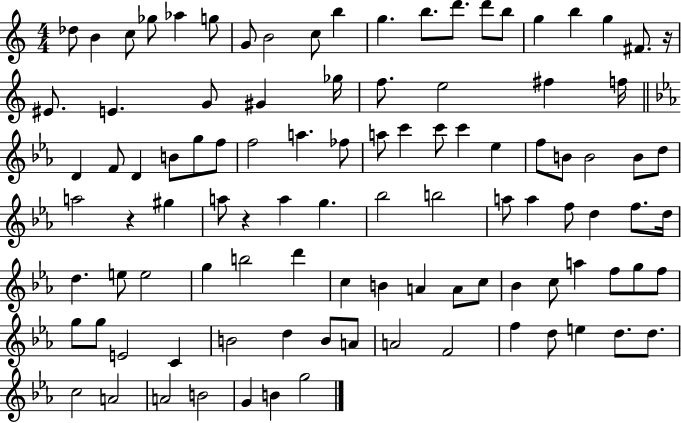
Db5/e B4/q C5/e Gb5/e Ab5/q G5/e G4/e B4/h C5/e B5/q G5/q. B5/e. D6/e. D6/e B5/e G5/q B5/q G5/q F#4/e. R/s E#4/e. E4/q. G4/e G#4/q Gb5/s F5/e. E5/h F#5/q F5/s D4/q F4/e D4/q B4/e G5/e F5/e F5/h A5/q. Fb5/e A5/e C6/q C6/e C6/q Eb5/q F5/e B4/e B4/h B4/e D5/e A5/h R/q G#5/q A5/e R/q A5/q G5/q. Bb5/h B5/h A5/e A5/q F5/e D5/q F5/e. D5/s D5/q. E5/e E5/h G5/q B5/h D6/q C5/q B4/q A4/q A4/e C5/e Bb4/q C5/e A5/q F5/e G5/e F5/e G5/e G5/e E4/h C4/q B4/h D5/q B4/e A4/e A4/h F4/h F5/q D5/e E5/q D5/e. D5/e. C5/h A4/h A4/h B4/h G4/q B4/q G5/h